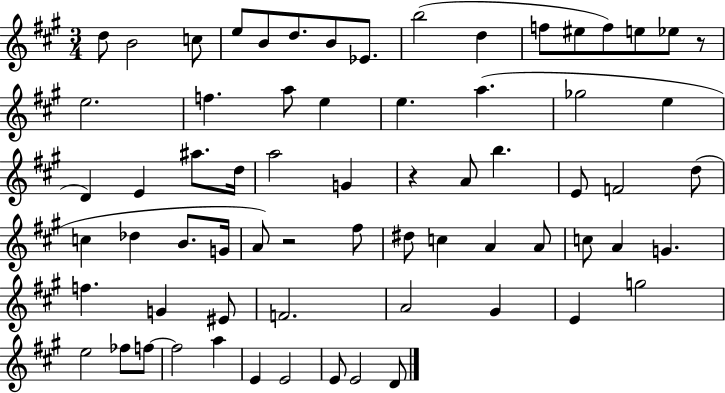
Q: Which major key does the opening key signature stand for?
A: A major